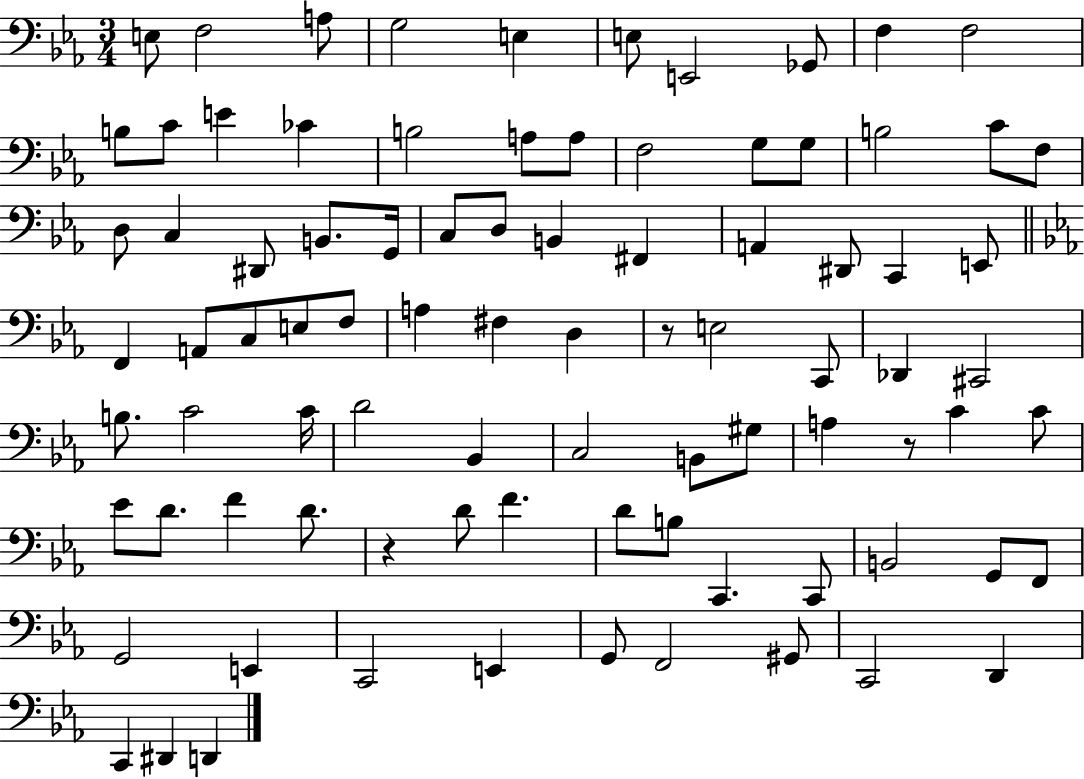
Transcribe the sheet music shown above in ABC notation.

X:1
T:
M:3/4
L:1/8
K:Eb clef=bass
=E, F,4 =A, | G,4 =E,2 | =E, =E,,4 _G,, | F,2 F,4 |
=B, C =E2 _C2 | =B,4 =A, =A, | F,4 G, G, | =B,4 C F, |
D, C,2 ^D,, =B,,3/2 G,,/2 | C, D, =B,,2 ^F,,2 | =A,,2 ^D,, C,,2 =E,, ||
K:Eb clef=bass
F,,2 =A,, C, =E, F, | =A,2 ^F,2 D,2 | z =E,4 C,, | _D,,2 ^C,,4 |
=B,3/2 C4 C/2 | D4 B,,2 | C,4 =B,, ^G, | =A,2 z C2 C |
E D3/2 F2 D3/2 | z2 D F3 | D =B, C,,3 C,, | =B,,4 G,, F,, |
G,,4 =E,,2 | C,,4 =E,,2 | G,, F,,4 ^G,, | C,,4 D,,2 |
C,,2 ^D,,2 =D,,2 |]